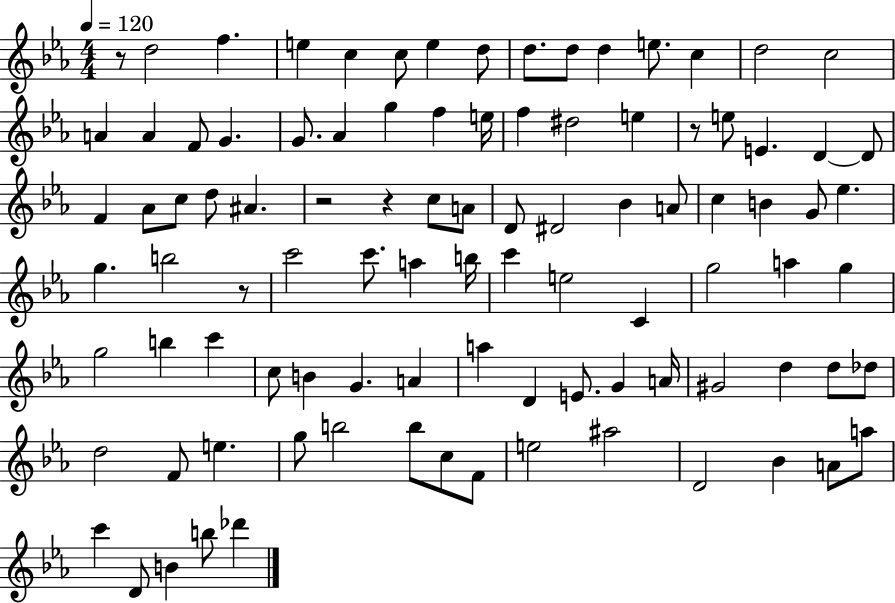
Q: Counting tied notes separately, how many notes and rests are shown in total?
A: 97